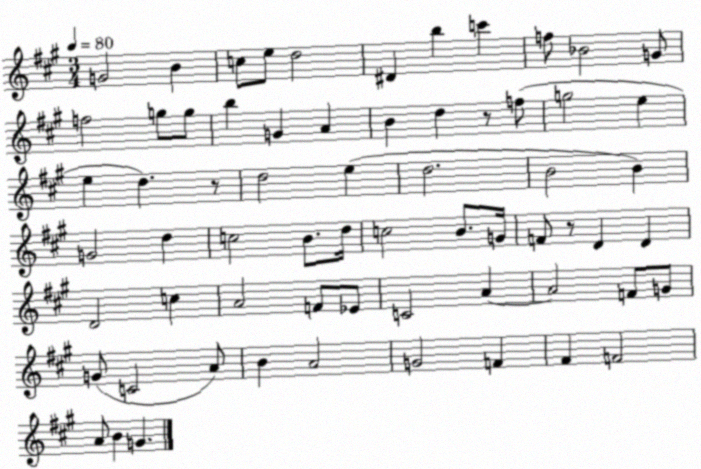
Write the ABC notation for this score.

X:1
T:
M:3/4
L:1/8
Q:1/4=80
K:A
=G4 B2 | =c e d4 | ^D2 b2 =c'2 | =f _B4 =G |
=f4 =g =g | b2 =G2 A2 | B2 d2 z (=f | =g4 e2 |
e2 d3) z | d4 (e2 | d6 | B4 B2) |
=G4 d2 | =c4 B3/2 d/2 | =c4 B3/2 =G/2 | =F z D2 D2 |
D4 =c2 | A4 =F _E | =C4 A2- | A4 =F =G |
(=G =C4 A) | B2 A4 | =G4 =F2 | F2 =F4 |
A B2 =G3 |]